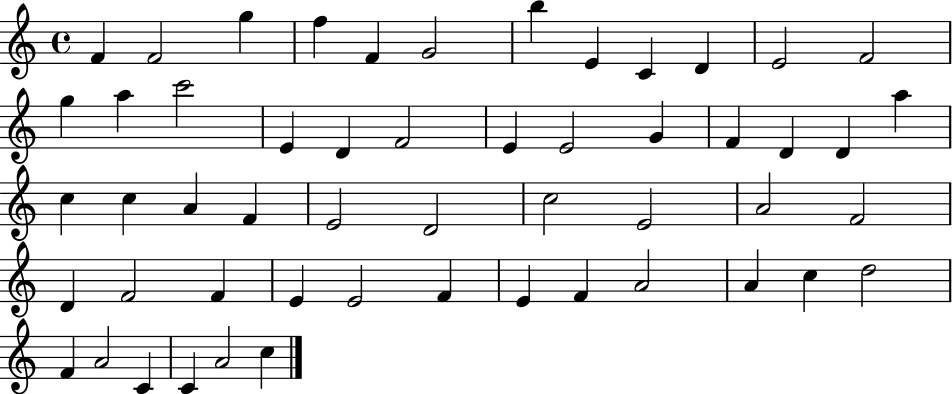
{
  \clef treble
  \time 4/4
  \defaultTimeSignature
  \key c \major
  f'4 f'2 g''4 | f''4 f'4 g'2 | b''4 e'4 c'4 d'4 | e'2 f'2 | \break g''4 a''4 c'''2 | e'4 d'4 f'2 | e'4 e'2 g'4 | f'4 d'4 d'4 a''4 | \break c''4 c''4 a'4 f'4 | e'2 d'2 | c''2 e'2 | a'2 f'2 | \break d'4 f'2 f'4 | e'4 e'2 f'4 | e'4 f'4 a'2 | a'4 c''4 d''2 | \break f'4 a'2 c'4 | c'4 a'2 c''4 | \bar "|."
}